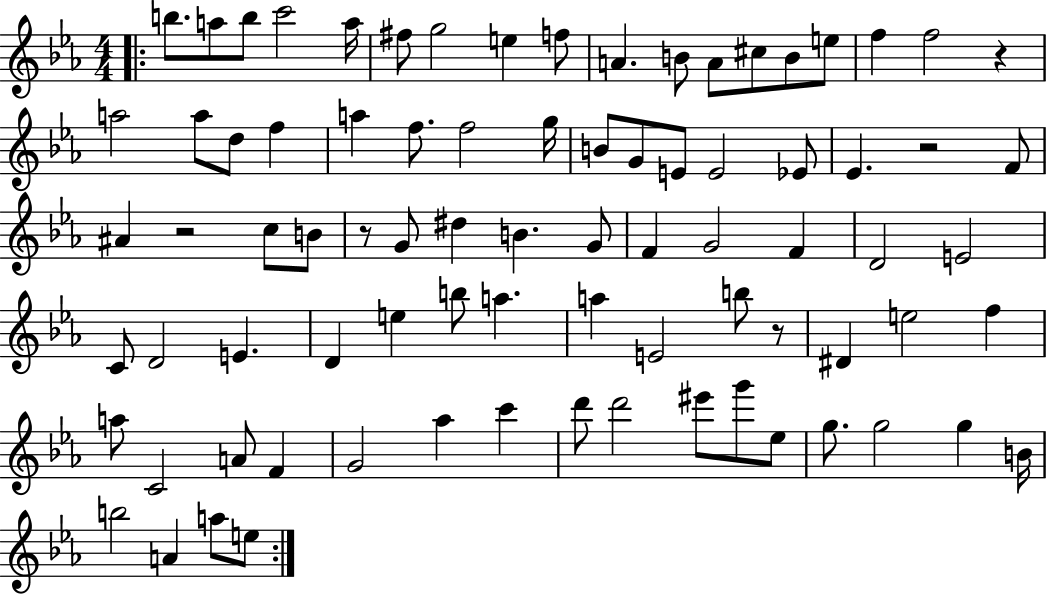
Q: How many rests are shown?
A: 5